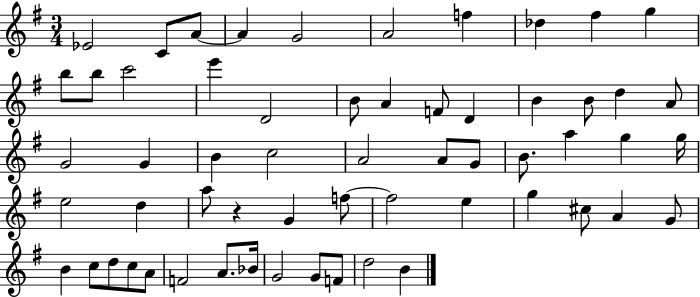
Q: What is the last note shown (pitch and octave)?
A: B4